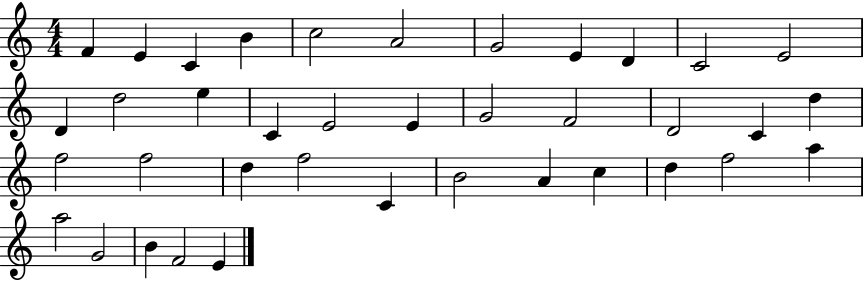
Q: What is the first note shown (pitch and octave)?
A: F4